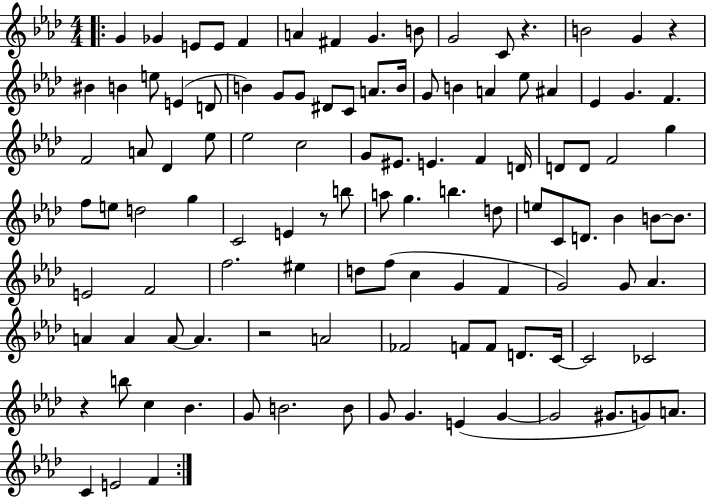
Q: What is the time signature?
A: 4/4